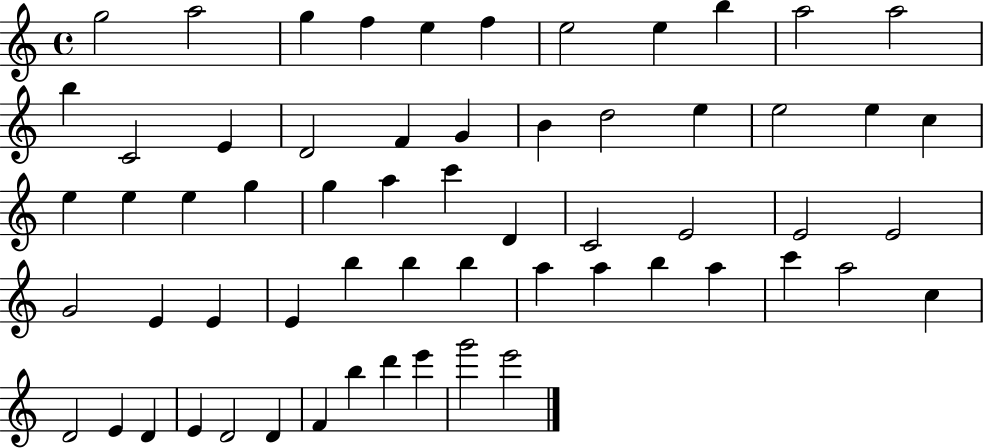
{
  \clef treble
  \time 4/4
  \defaultTimeSignature
  \key c \major
  g''2 a''2 | g''4 f''4 e''4 f''4 | e''2 e''4 b''4 | a''2 a''2 | \break b''4 c'2 e'4 | d'2 f'4 g'4 | b'4 d''2 e''4 | e''2 e''4 c''4 | \break e''4 e''4 e''4 g''4 | g''4 a''4 c'''4 d'4 | c'2 e'2 | e'2 e'2 | \break g'2 e'4 e'4 | e'4 b''4 b''4 b''4 | a''4 a''4 b''4 a''4 | c'''4 a''2 c''4 | \break d'2 e'4 d'4 | e'4 d'2 d'4 | f'4 b''4 d'''4 e'''4 | g'''2 e'''2 | \break \bar "|."
}